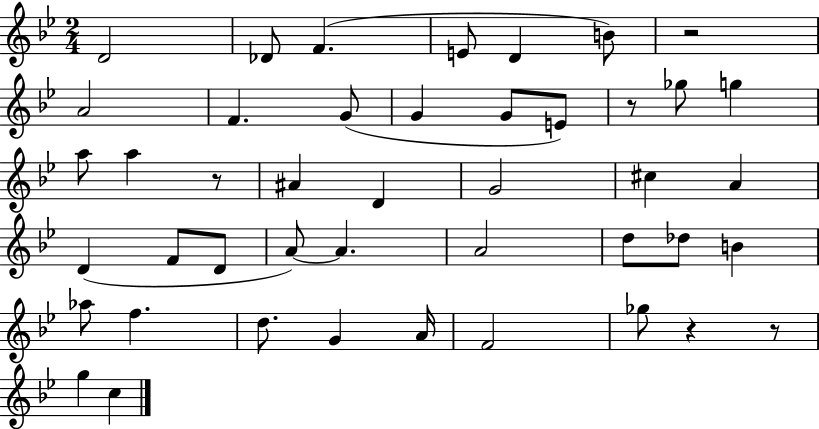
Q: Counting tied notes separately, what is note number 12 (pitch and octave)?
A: E4